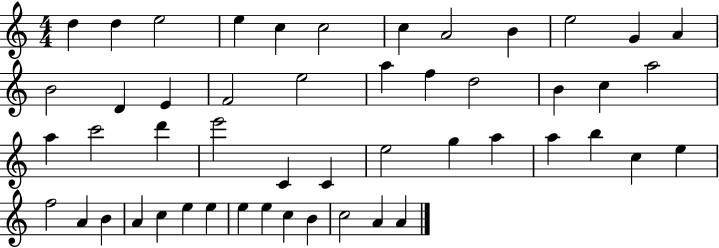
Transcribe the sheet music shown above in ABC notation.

X:1
T:
M:4/4
L:1/8
K:C
d2 d2 e4 | e2 c2 c4 | c2 A4 B2 | e4 G2 A2 |
B4 D2 E2 | F4 e4 | a2 f2 d4 | B2 c2 a4 |
a2 c'4 d'2 | e'4 C2 C2 | e4 g2 a2 | a2 b2 c2 e2 |
f4 A2 B2 | A2 c2 e2 e2 | e2 e2 c2 B2 | c4 A2 A2 |]